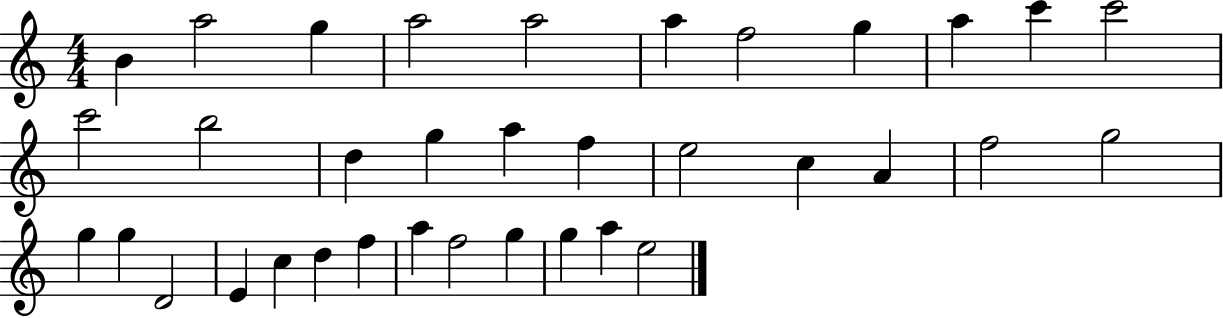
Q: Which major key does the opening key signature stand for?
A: C major